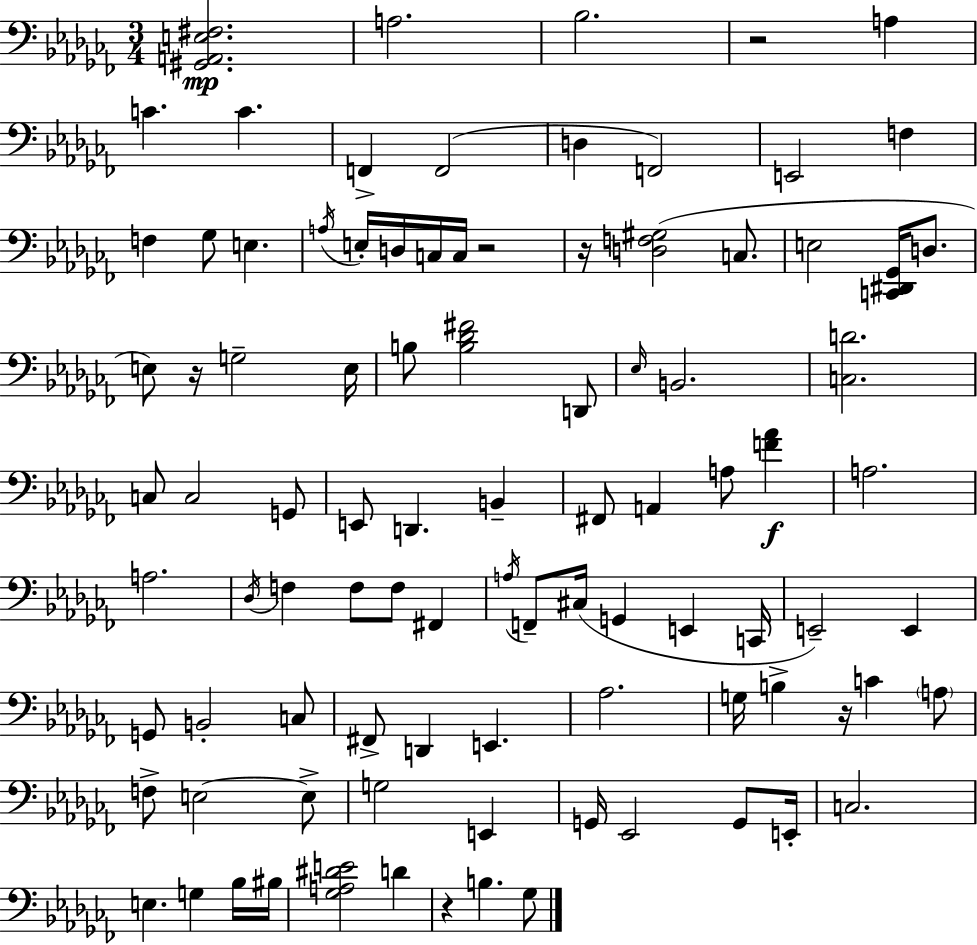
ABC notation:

X:1
T:
M:3/4
L:1/8
K:Abm clef=bass
!mp![^G,,=A,,=E,^F,]6 | =A,6 | B,6 | z4 =A,2 |
=C3 =C3 | !accent!=F,,2 (=F,,4 | =D,2 =F,,4) | =E,,4 =F,2 |
=F,2 G, =E,3 | {/=A,/2} .=E,/2 =D,/2 =C,/2 =C,/2 z4 | z/2 ([=D,=F,^G,]4 =C,3/2 | =E,4 [=C,,^D,,G,,]/2 =D,3/2 |
=E,) z/2 !tenuto!=G,4 =E,/2 | =B, [=B,D^F]4 =D,, | {E,/2} =B,,6 | [=C,=D]6 |
=C, =C,4 =G,, | =E,, =D,,3 !tenuto!=B,,2 | ^F,, =A,,2 =A, !f![=F_A]2 | =A,6 |
=A,6 | {/D,/2} =F,2 =F, =F, ^F,,2 | {/=A,/2} !tenuto!=F,, (^C,/2 =G,,2 =E,,2 =C,,/2 | !tenuto!=E,,4) =E,,2 |
=G,, .=B,,4 =C, | !accent!^F,, =D,,2 =E,,3 | A,6 | =G,/2 !accent!=B,2 z/2 =C2 =A, |
!accent!=F, =E,4- !accent!=E, | =G,4 =E,,2 | =G,,/2 E,,4 =G,, .=E,,/2 | =C,6 |
=E,3 =G,2 B,/2 ^B,/2 | [G,=A,^D=E]4 =D2 | z2 =B,3 G, |]